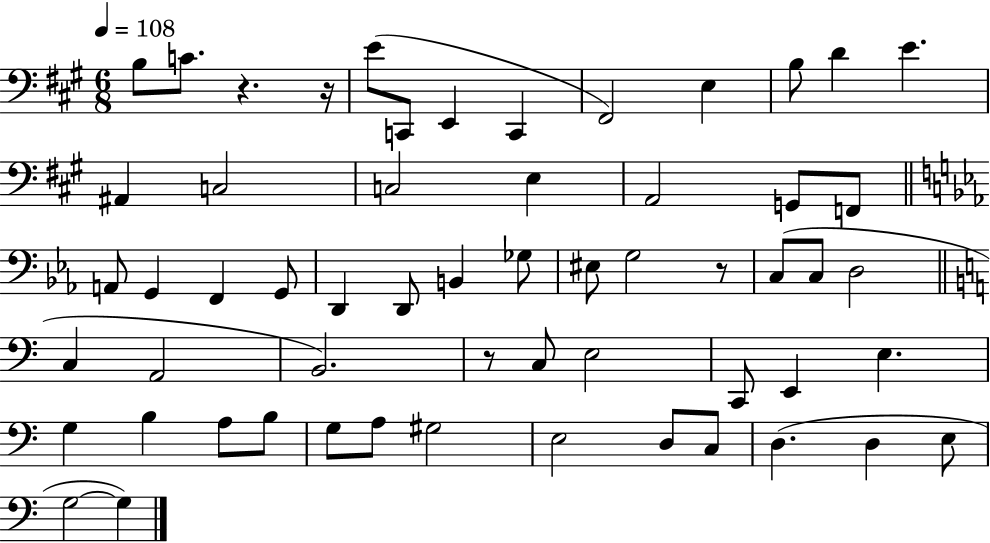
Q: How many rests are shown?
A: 4